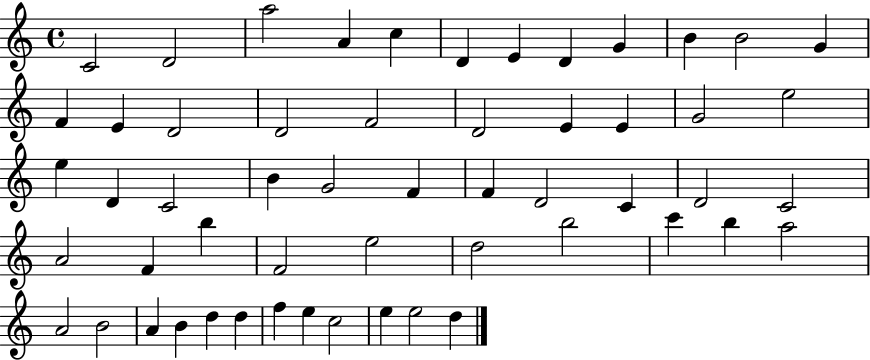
C4/h D4/h A5/h A4/q C5/q D4/q E4/q D4/q G4/q B4/q B4/h G4/q F4/q E4/q D4/h D4/h F4/h D4/h E4/q E4/q G4/h E5/h E5/q D4/q C4/h B4/q G4/h F4/q F4/q D4/h C4/q D4/h C4/h A4/h F4/q B5/q F4/h E5/h D5/h B5/h C6/q B5/q A5/h A4/h B4/h A4/q B4/q D5/q D5/q F5/q E5/q C5/h E5/q E5/h D5/q